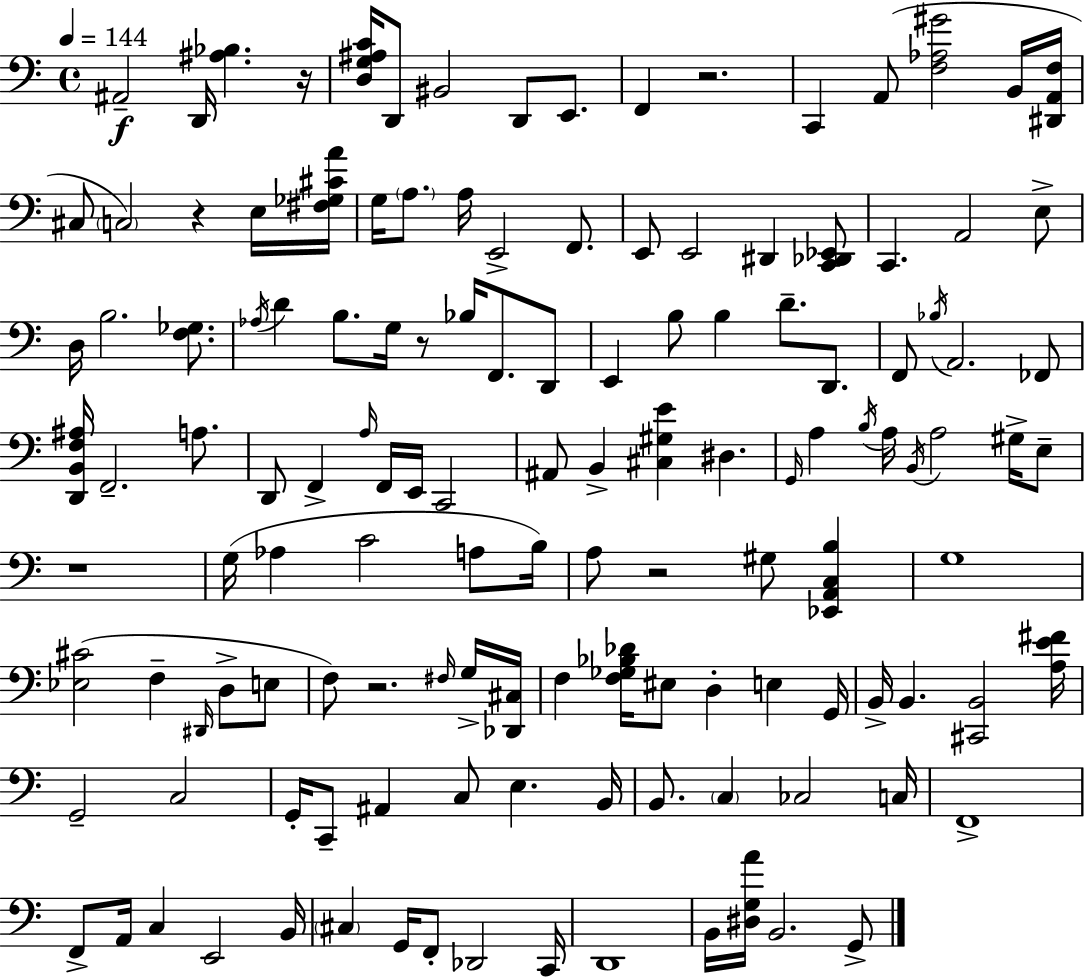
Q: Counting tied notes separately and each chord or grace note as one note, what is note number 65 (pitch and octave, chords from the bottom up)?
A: B3